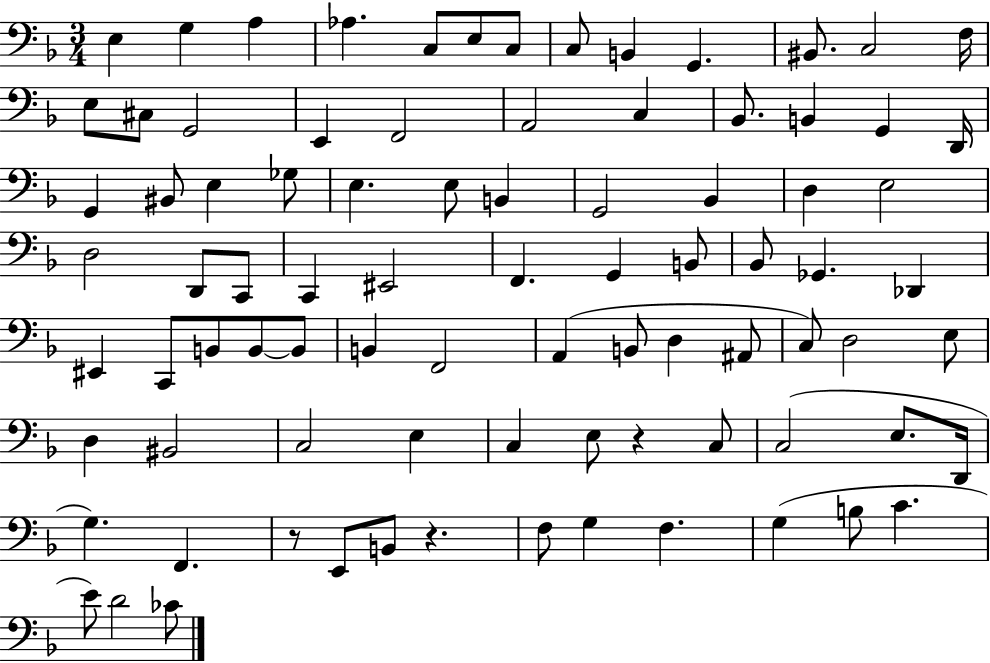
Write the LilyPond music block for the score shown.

{
  \clef bass
  \numericTimeSignature
  \time 3/4
  \key f \major
  e4 g4 a4 | aes4. c8 e8 c8 | c8 b,4 g,4. | bis,8. c2 f16 | \break e8 cis8 g,2 | e,4 f,2 | a,2 c4 | bes,8. b,4 g,4 d,16 | \break g,4 bis,8 e4 ges8 | e4. e8 b,4 | g,2 bes,4 | d4 e2 | \break d2 d,8 c,8 | c,4 eis,2 | f,4. g,4 b,8 | bes,8 ges,4. des,4 | \break eis,4 c,8 b,8 b,8~ b,8 | b,4 f,2 | a,4( b,8 d4 ais,8 | c8) d2 e8 | \break d4 bis,2 | c2 e4 | c4 e8 r4 c8 | c2( e8. d,16 | \break g4.) f,4. | r8 e,8 b,8 r4. | f8 g4 f4. | g4( b8 c'4. | \break e'8) d'2 ces'8 | \bar "|."
}